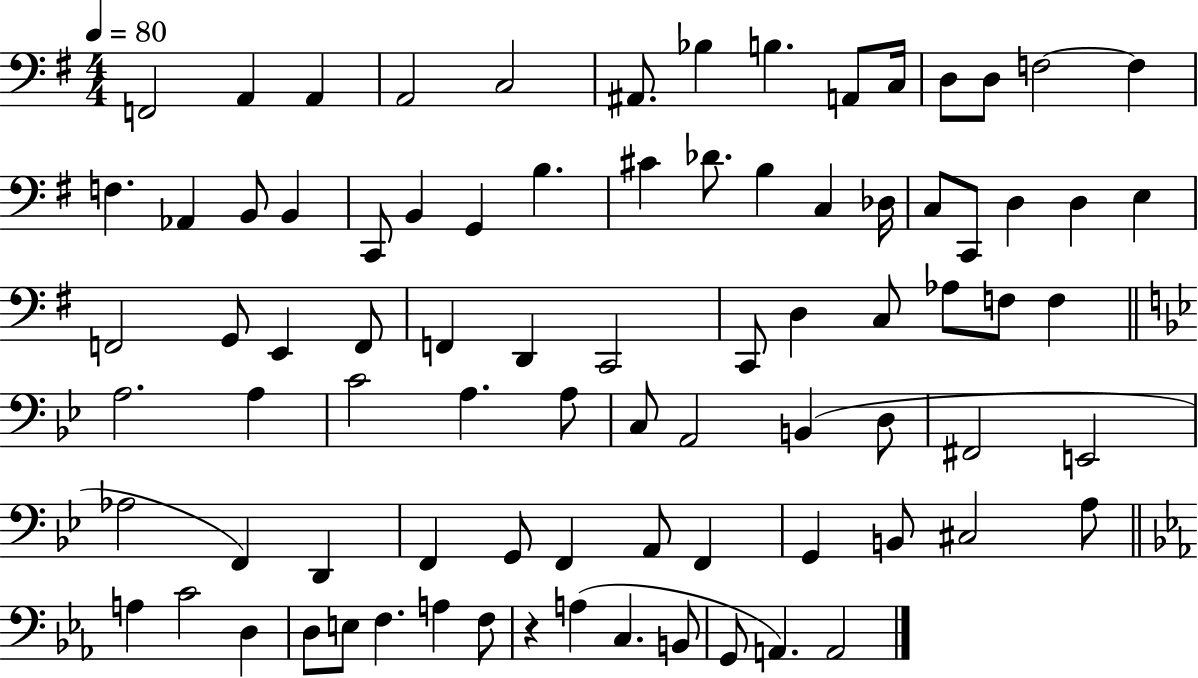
X:1
T:
M:4/4
L:1/8
Q:1/4=80
K:G clef=bass
=F,,4 A,,2 A,,2 | A,,4 C,4 | ^A,,3/2 _B,2 =B,3 =A,, C,/2 | D, D, =F,4- =F,2 |
=F,3 _A,,2 B,, B,,2 | C,, B,,2 G,,2 B,3 | ^C2 _D3/2 B,2 =C,2 _D,/2 | C, C,, D,2 D,2 E,2 |
=F,,4 G,, E,,2 =F,, | =F,,2 D,,2 C,,4 | C,, D,2 C, _A, =F, =F,2 ||
K:Bb clef=bass
A,6 A,2 | C4 A,3 A, | C, A,,4 (=B,,2 D, | ^F,,4 =E,,4 |
_A,4 F,,2) D,,2 | F,,2 G,, F,,2 A,, F,,2 | G,,2 =B,, ^C,4 A, ||
K:Cm clef=bass
=A,2 C4 D,2 | D, =E, F,3 =A,2 F, | z2 (=A,2 C,3 =B,, | G,, =A,,3) =A,,4 |]